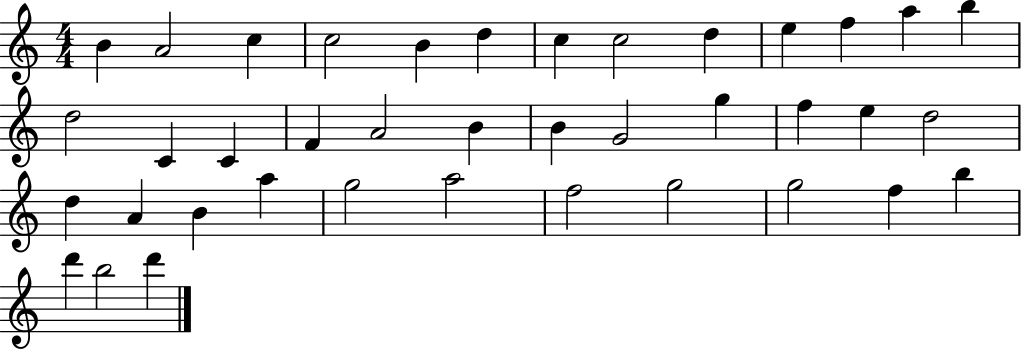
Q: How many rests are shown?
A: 0